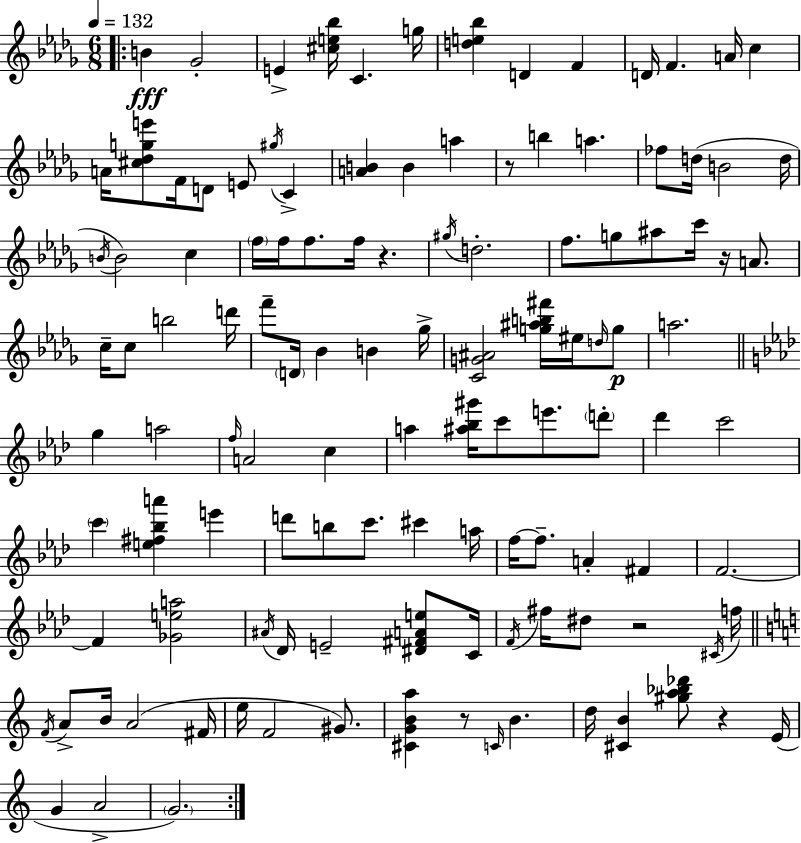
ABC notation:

X:1
T:
M:6/8
L:1/8
Q:1/4=132
K:Bbm
|: !fff!=B2 .G4 | !accent!=E2 [^c=eb]/2 =C3 =g/2 | [=d=eb]2 =D2 F2 | =D/2 F3 =A/2 c2 |
=A/2 [^cd=g=e'] F/2 =D =E {/^g/2} !accent!=C2 | [=A=B]2 =B2 =a2 | z =b2 =a3 | _f (=d/2 =B4 =d/2 |
{/=B/2} =B4) c2 | f/2 f/2 f3/2 f/2 z3 | {/^g/2} .=d6 | f3/2 =g ^a c'/2 z/2 =A3/2 |
!tenuto!c/2 c =b4 =d'/2 | !tenuto!f' =D/2 B2 =B2 !accent!g/2 | [C=G^A]4 [=g^a=b^f']/2 ^e/2 {=d/2} !p!=g | =a6 ||
K:Ab
g2 =a4 | {f/2} =A4 c2 | =a2 [^ab^g']/2 c' =e'3/2 .=d' | d'2 c'4 |
c'2 [=e^fb=a']2 =e'2 | =d' =b c'3/2 ^c'2 =a/2 | f/2- !tenuto!f3/2 .=A2 ^F2 | F6- |
F2 [_G=e=a]4 | {/^A/2} D/2 !tenuto!=E4 [^D^F=A=e] C/2 | {/F/2} ^f/2 ^d z4 {/^C/2} =f/2 ||
K:C
{/F/2} !accent!A B/2 (A4 ^F/2 | e/2 F4 ^G3/2) | [^CGBa]2 z {=C/2} B3 | d/2 [^CB]2 [^ga_b_d'] z2 (E/2 |
G2 !accent!A4 | G6) :|